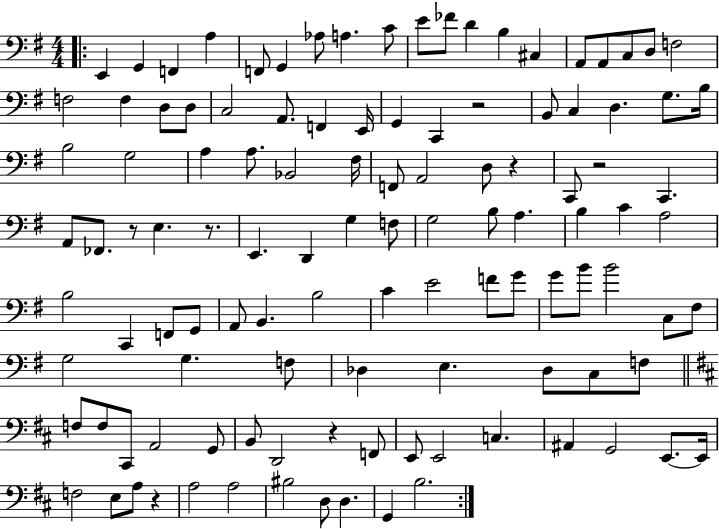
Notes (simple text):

E2/q G2/q F2/q A3/q F2/e G2/q Ab3/e A3/q. C4/e E4/e Fb4/e D4/q B3/q C#3/q A2/e A2/e C3/e D3/e F3/h F3/h F3/q D3/e D3/e C3/h A2/e. F2/q E2/s G2/q C2/q R/h B2/e C3/q D3/q. G3/e. B3/s B3/h G3/h A3/q A3/e. Bb2/h F#3/s F2/e A2/h D3/e R/q C2/e R/h C2/q. A2/e Fb2/e. R/e E3/q. R/e. E2/q. D2/q G3/q F3/e G3/h B3/e A3/q. B3/q C4/q A3/h B3/h C2/q F2/e G2/e A2/e B2/q. B3/h C4/q E4/h F4/e G4/e G4/e B4/e B4/h C3/e F#3/e G3/h G3/q. F3/e Db3/q E3/q. Db3/e C3/e F3/e F3/e F3/e C#2/e A2/h G2/e B2/e D2/h R/q F2/e E2/e E2/h C3/q. A#2/q G2/h E2/e. E2/s F3/h E3/e A3/e R/q A3/h A3/h B#3/h D3/e D3/q. G2/q B3/h.